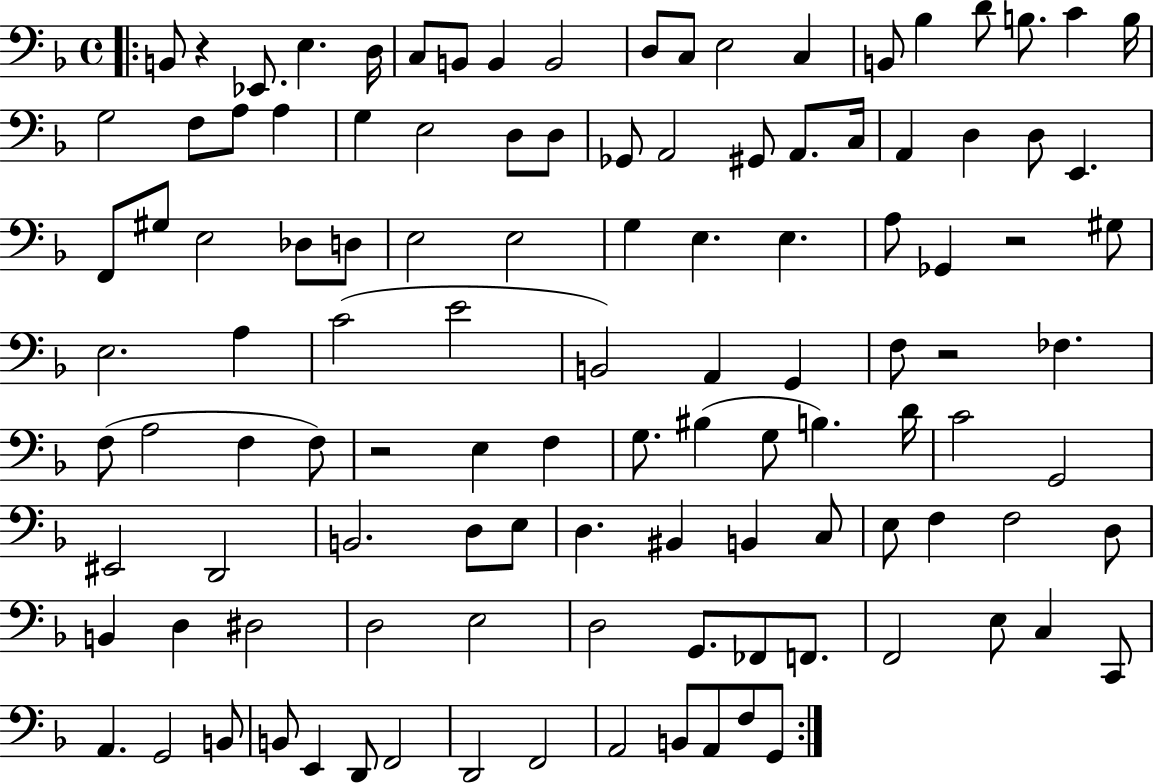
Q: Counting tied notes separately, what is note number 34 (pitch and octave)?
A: D3